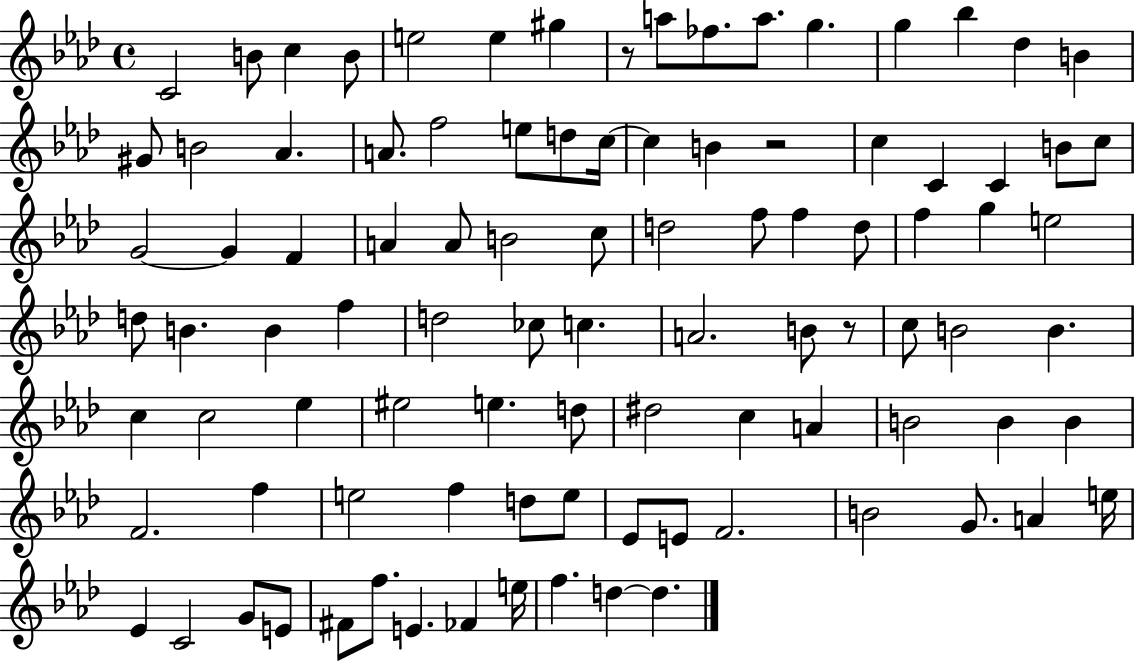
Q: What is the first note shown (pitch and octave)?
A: C4